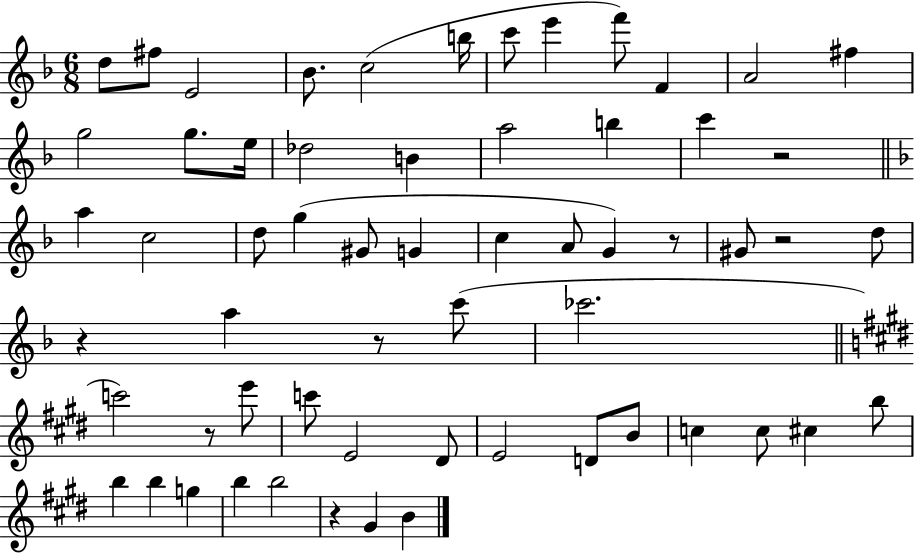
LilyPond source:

{
  \clef treble
  \numericTimeSignature
  \time 6/8
  \key f \major
  d''8 fis''8 e'2 | bes'8. c''2( b''16 | c'''8 e'''4 f'''8) f'4 | a'2 fis''4 | \break g''2 g''8. e''16 | des''2 b'4 | a''2 b''4 | c'''4 r2 | \break \bar "||" \break \key d \minor a''4 c''2 | d''8 g''4( gis'8 g'4 | c''4 a'8 g'4) r8 | gis'8 r2 d''8 | \break r4 a''4 r8 c'''8( | ces'''2. | \bar "||" \break \key e \major c'''2) r8 e'''8 | c'''8 e'2 dis'8 | e'2 d'8 b'8 | c''4 c''8 cis''4 b''8 | \break b''4 b''4 g''4 | b''4 b''2 | r4 gis'4 b'4 | \bar "|."
}